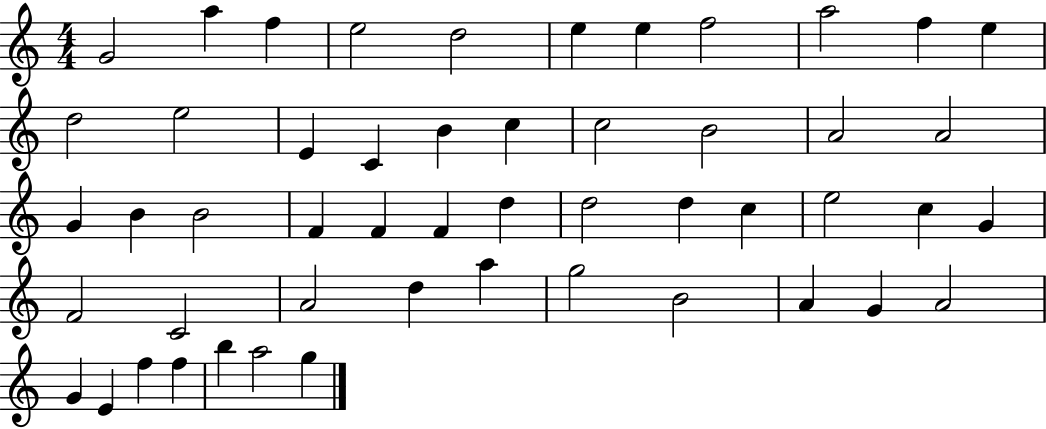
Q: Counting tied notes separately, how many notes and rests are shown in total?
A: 51